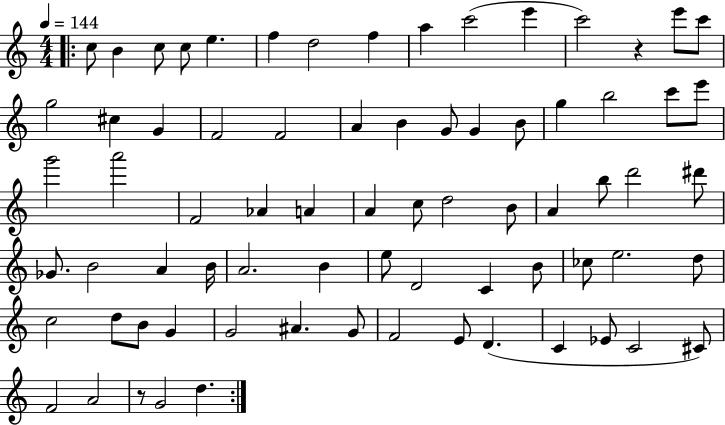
C5/e B4/q C5/e C5/e E5/q. F5/q D5/h F5/q A5/q C6/h E6/q C6/h R/q E6/e C6/e G5/h C#5/q G4/q F4/h F4/h A4/q B4/q G4/e G4/q B4/e G5/q B5/h C6/e E6/e G6/h A6/h F4/h Ab4/q A4/q A4/q C5/e D5/h B4/e A4/q B5/e D6/h D#6/e Gb4/e. B4/h A4/q B4/s A4/h. B4/q E5/e D4/h C4/q B4/e Cb5/e E5/h. D5/e C5/h D5/e B4/e G4/q G4/h A#4/q. G4/e F4/h E4/e D4/q. C4/q Eb4/e C4/h C#4/e F4/h A4/h R/e G4/h D5/q.